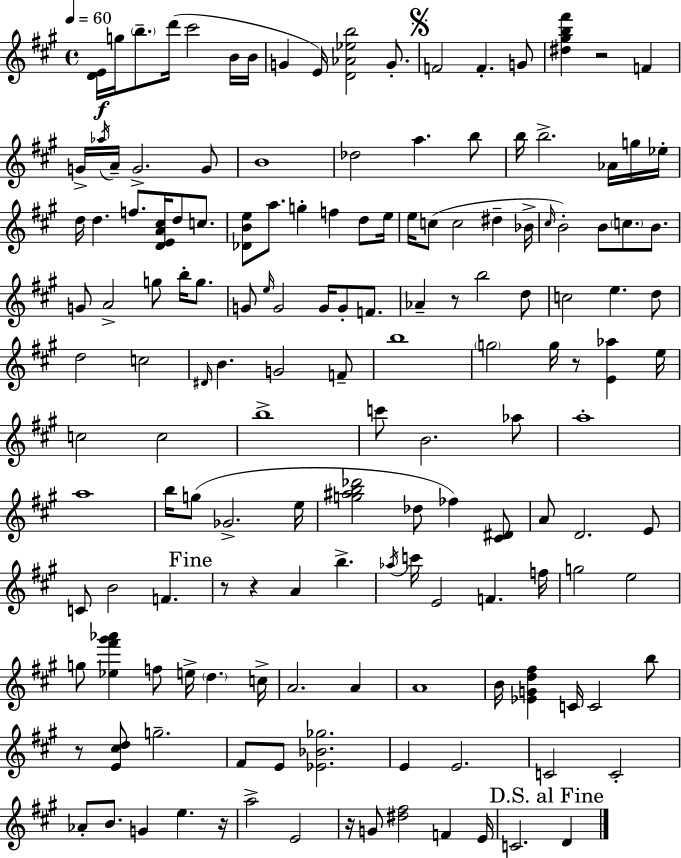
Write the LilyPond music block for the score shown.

{
  \clef treble
  \time 4/4
  \defaultTimeSignature
  \key a \major
  \tempo 4 = 60
  <d' e'>16\f g''16 \parenthesize b''8.-- d'''16( cis'''2 b'16 b'16 | g'4 e'16) <d' aes' ees'' b''>2 g'8.-. | \mark \markup { \musicglyph "scripts.segno" } f'2 f'4.-. g'8 | <dis'' gis'' b'' fis'''>4 r2 f'4 | \break g'16-> \acciaccatura { aes''16 } a'16-- g'2.-> g'8 | b'1 | des''2 a''4. b''8 | b''16 b''2.-> aes'16 g''16 ees''16-. | \break d''16 d''4. f''8. <d' e' a' cis''>16 d''8 c''8. | <des' b' e''>8 a''8. g''4-. f''4 d''8 e''16 | e''16 c''8( c''2 dis''4-- bes'16-> | \grace { cis''16 } b'2-.) b'8 \parenthesize c''8. b'8. | \break g'8 a'2-> g''8 b''16-. g''8. | g'8 \grace { e''16 } g'2 g'16 g'8-. f'8. | aes'4-- r8 b''2 d''8 | c''2 e''4. d''8 | \break d''2 c''2 | \grace { dis'16 } b'4. g'2 f'8-- | b''1 | \parenthesize g''2 g''16 r8 <e' aes''>4 e''16 | \break c''2 c''2 | b''1-> | c'''8 b'2. aes''8 | a''1-. | \break a''1 | b''16 g''8( ges'2.-> e''16 | <g'' ais'' b'' des'''>2 des''8 fes''4) <cis' dis'>8 | a'8 d'2. e'8 | \break c'8 b'2 f'4. | \once \override Score.RehearsalMark.break-visibility = #begin-of-line-invisible \once \override Score.RehearsalMark.self-alignment-X = #RIGHT \mark "Fine" r8 r4 a'4 b''4.-> | \acciaccatura { aes''16 } c'''16 e'2 f'4. f''16 | g''2 e''2 | \break g''8 <ees'' fis''' gis''' aes'''>4 f''8 e''16-> \parenthesize d''4. c''16-> | a'2. a'4 | a'1 | b'16 <ees' g' d'' fis''>4 c'16 c'2 b''8 | \break r8 <e' cis'' d''>8 g''2.-- | fis'8 e'8 <ees' bes' ges''>2. | e'4 e'2. | c'2 c'2-. | \break aes'8-. b'8. g'4 e''4. r16 | a''2-> e'2 | r16 g'8 <dis'' fis''>2 f'4 e'16 | c'2. d'4 | \break \once \override Score.RehearsalMark.break-visibility = #begin-of-line-invisible \once \override Score.RehearsalMark.self-alignment-X = #RIGHT \mark "D.S. al Fine" \bar "|."
}